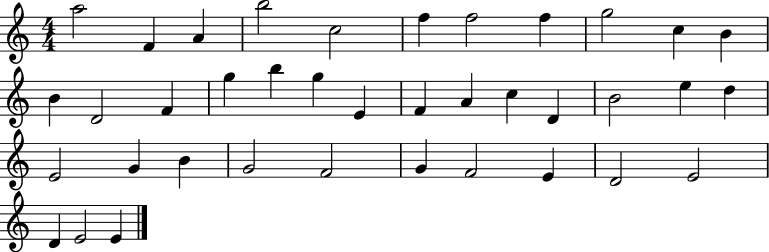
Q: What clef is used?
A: treble